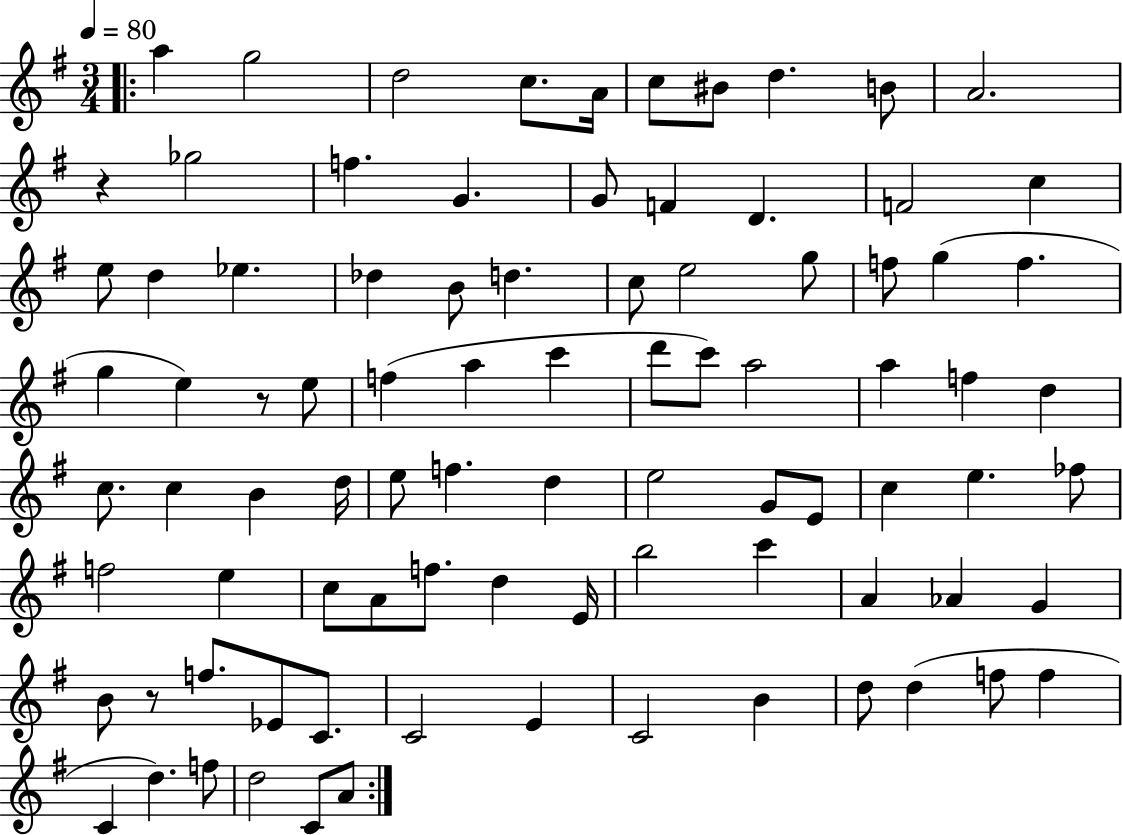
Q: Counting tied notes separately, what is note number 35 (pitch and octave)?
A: A5